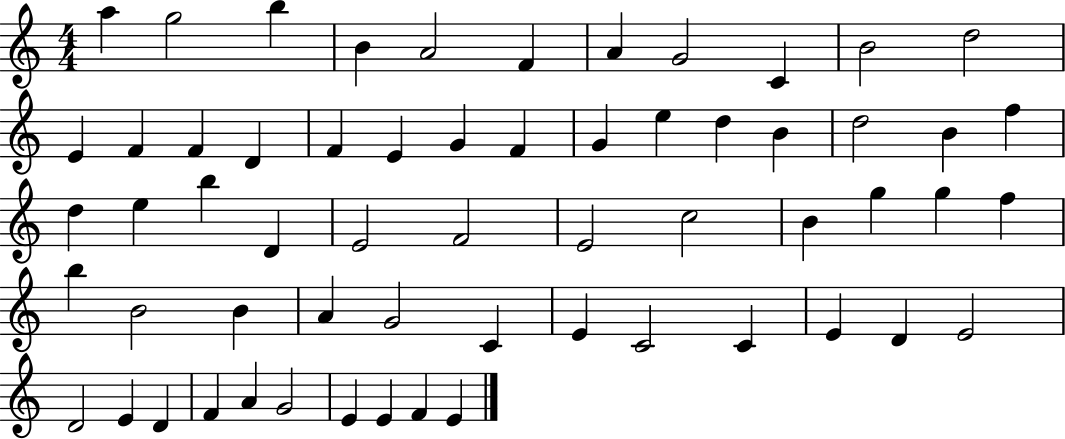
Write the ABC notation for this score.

X:1
T:
M:4/4
L:1/8
K:C
a2 g4 b2 | B2 A4 F2 | A2 G4 C2 | B4 d4 |
E2 F2 F2 D2 | F2 E2 G2 F2 | G2 e2 d2 B2 | d4 B2 f2 |
d2 e2 b2 D2 | E4 F4 | E4 c4 | B2 g2 g2 f2 |
b2 B4 B2 | A2 G4 C2 | E2 C4 C2 | E2 D2 E4 |
D4 E2 D2 | F2 A2 G4 | E2 E2 F2 E2 |]